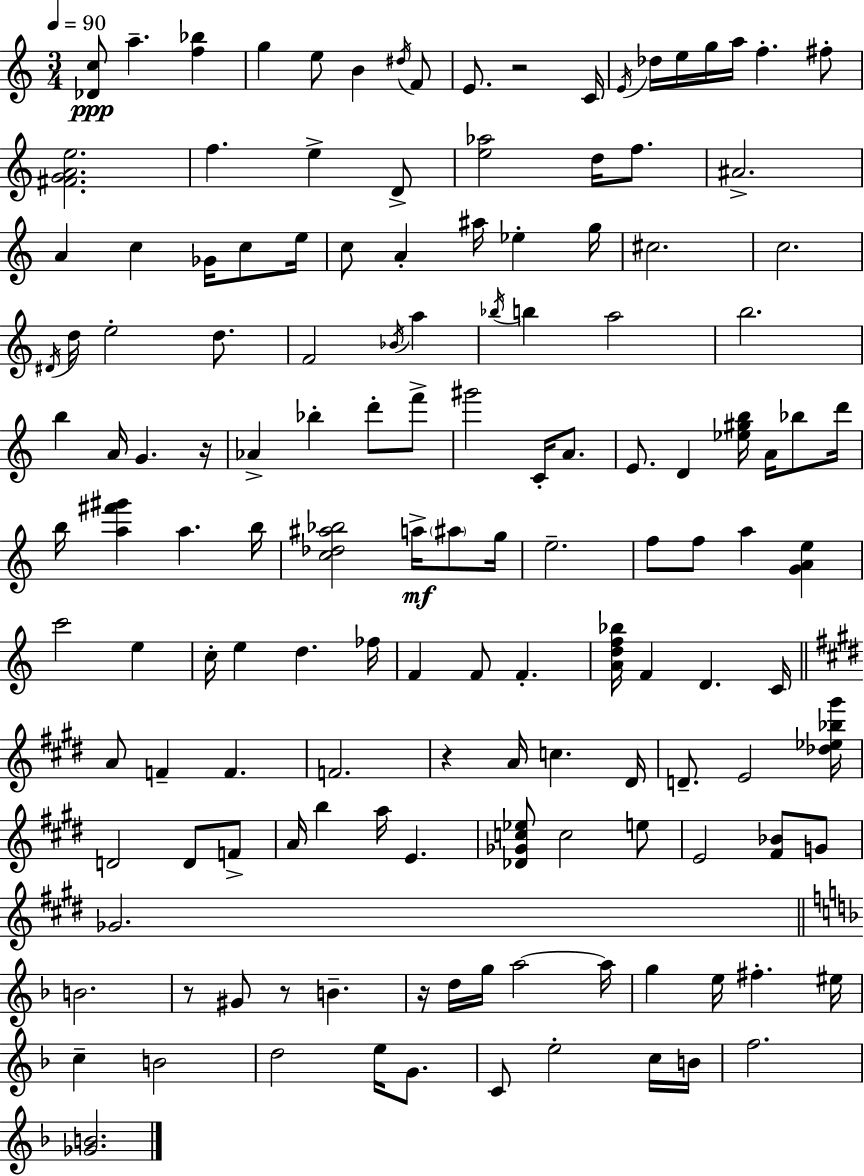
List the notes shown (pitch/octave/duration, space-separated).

[Db4,C5]/e A5/q. [F5,Bb5]/q G5/q E5/e B4/q {D#5/s} F4/e E4/e. R/h C4/s {E4/s} Db5/s E5/s G5/s A5/s F5/q. F#5/e [F#4,G4,A4,E5]/h. F5/q. E5/q D4/e [E5,Ab5]/h D5/s F5/e. A#4/h. A4/q C5/q Gb4/s C5/e E5/s C5/e A4/q A#5/s Eb5/q G5/s C#5/h. C5/h. {D#4/s} D5/s E5/h D5/e. F4/h {Bb4/s} A5/q {Bb5/s} B5/q A5/h B5/h. B5/q A4/s G4/q. R/s Ab4/q Bb5/q D6/e F6/e G#6/h C4/s A4/e. E4/e. D4/q [Eb5,G#5,B5]/s A4/s Bb5/e D6/s B5/s [A5,F#6,G#6]/q A5/q. B5/s [C5,Db5,A#5,Bb5]/h A5/s A#5/e G5/s E5/h. F5/e F5/e A5/q [G4,A4,E5]/q C6/h E5/q C5/s E5/q D5/q. Fb5/s F4/q F4/e F4/q. [A4,D5,F5,Bb5]/s F4/q D4/q. C4/s A4/e F4/q F4/q. F4/h. R/q A4/s C5/q. D#4/s D4/e. E4/h [Db5,Eb5,Bb5,G#6]/s D4/h D4/e F4/e A4/s B5/q A5/s E4/q. [Db4,Gb4,C5,Eb5]/e C5/h E5/e E4/h [F#4,Bb4]/e G4/e Gb4/h. B4/h. R/e G#4/e R/e B4/q. R/s D5/s G5/s A5/h A5/s G5/q E5/s F#5/q. E#5/s C5/q B4/h D5/h E5/s G4/e. C4/e E5/h C5/s B4/s F5/h. [Gb4,B4]/h.